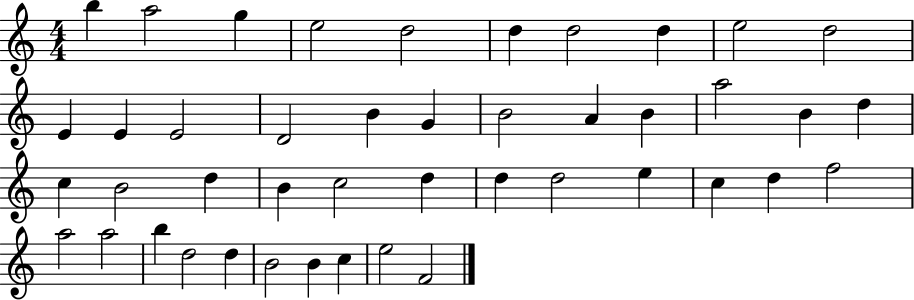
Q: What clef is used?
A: treble